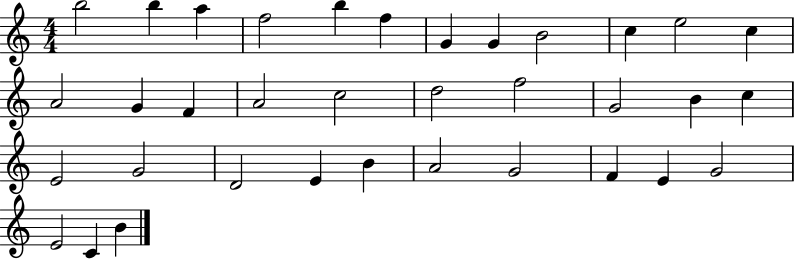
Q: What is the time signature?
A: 4/4